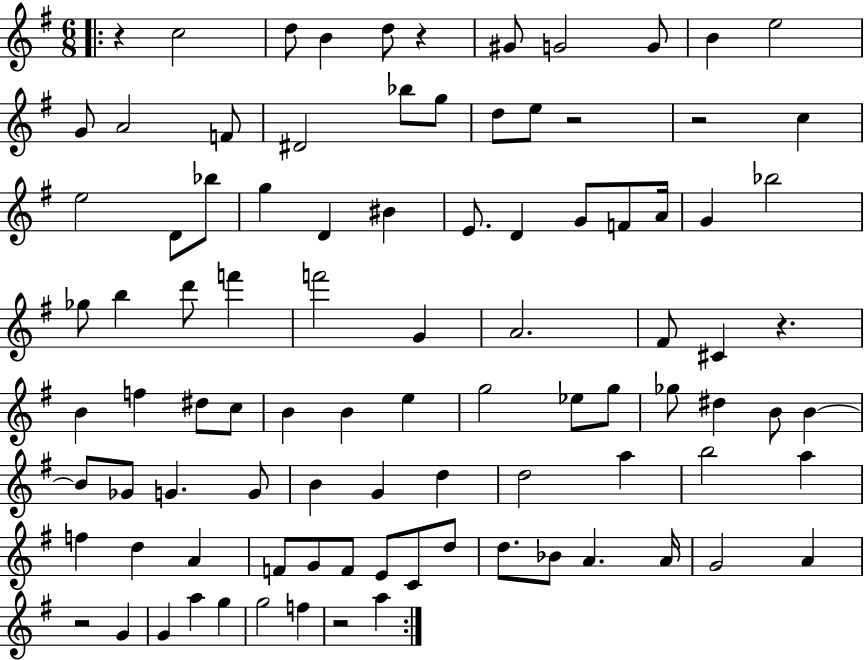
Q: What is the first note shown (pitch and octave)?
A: C5